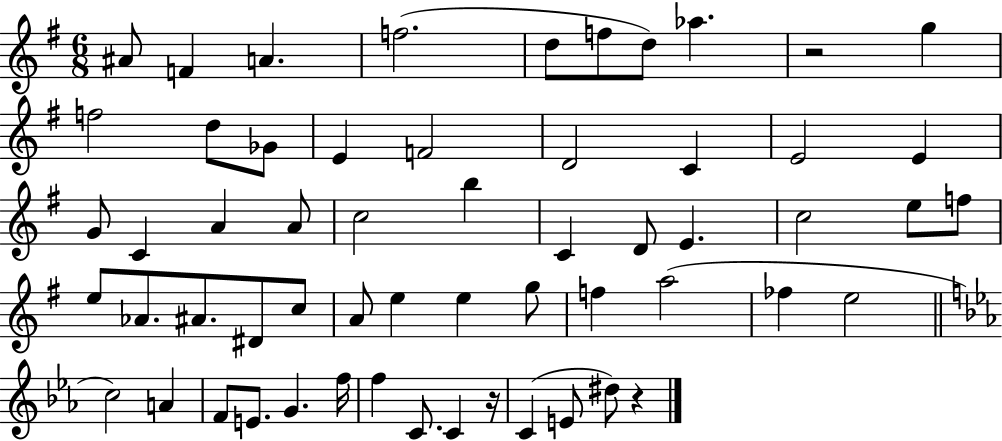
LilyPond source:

{
  \clef treble
  \numericTimeSignature
  \time 6/8
  \key g \major
  ais'8 f'4 a'4. | f''2.( | d''8 f''8 d''8) aes''4. | r2 g''4 | \break f''2 d''8 ges'8 | e'4 f'2 | d'2 c'4 | e'2 e'4 | \break g'8 c'4 a'4 a'8 | c''2 b''4 | c'4 d'8 e'4. | c''2 e''8 f''8 | \break e''8 aes'8. ais'8. dis'8 c''8 | a'8 e''4 e''4 g''8 | f''4 a''2( | fes''4 e''2 | \break \bar "||" \break \key ees \major c''2) a'4 | f'8 e'8. g'4. f''16 | f''4 c'8. c'4 r16 | c'4( e'8 dis''8) r4 | \break \bar "|."
}